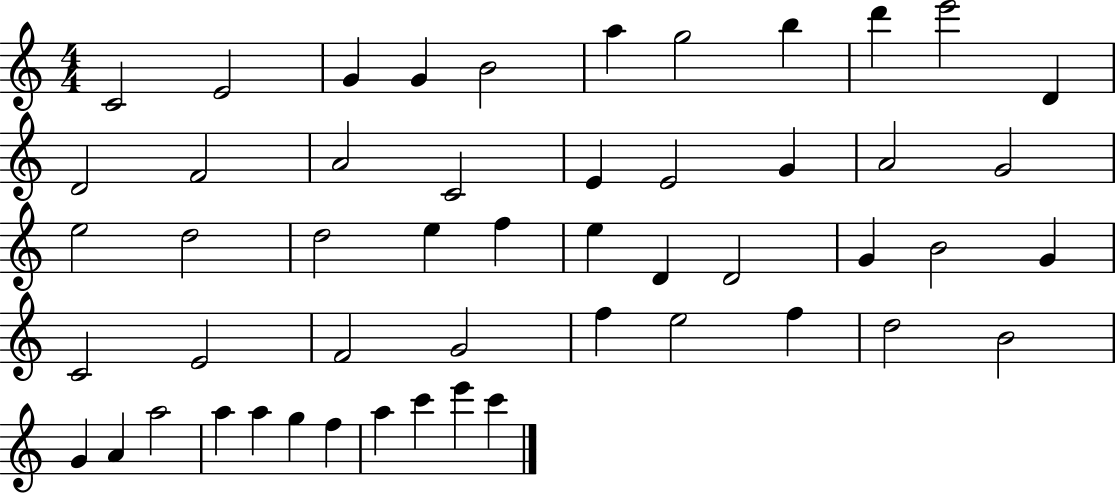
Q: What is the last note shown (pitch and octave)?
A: C6